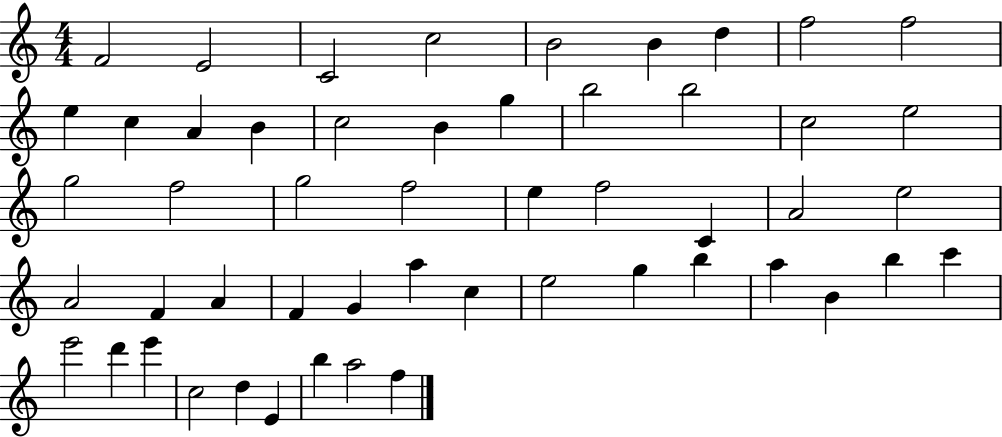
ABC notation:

X:1
T:
M:4/4
L:1/8
K:C
F4 E4 | C4 c4 | B4 B2 d2 | f4 f4 |
e2 c2 A2 B2 | c4 B2 g2 | b4 b4 | c4 e4 |
g4 f4 | g4 f4 | e2 f4 C2 | A4 e4 |
A4 F2 A2 | F2 G2 a2 c2 | e4 g2 b2 | a2 B2 b2 c'2 |
e'4 d'2 e'2 | c4 d2 E2 | b2 a4 f2 |]